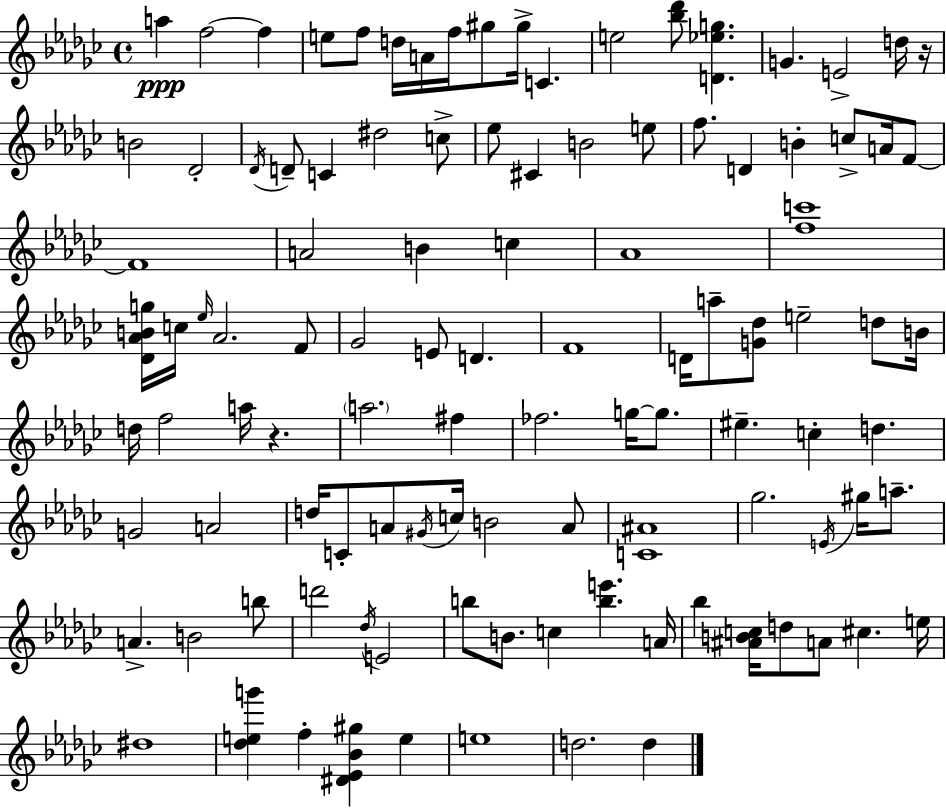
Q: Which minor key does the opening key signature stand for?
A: Eb minor